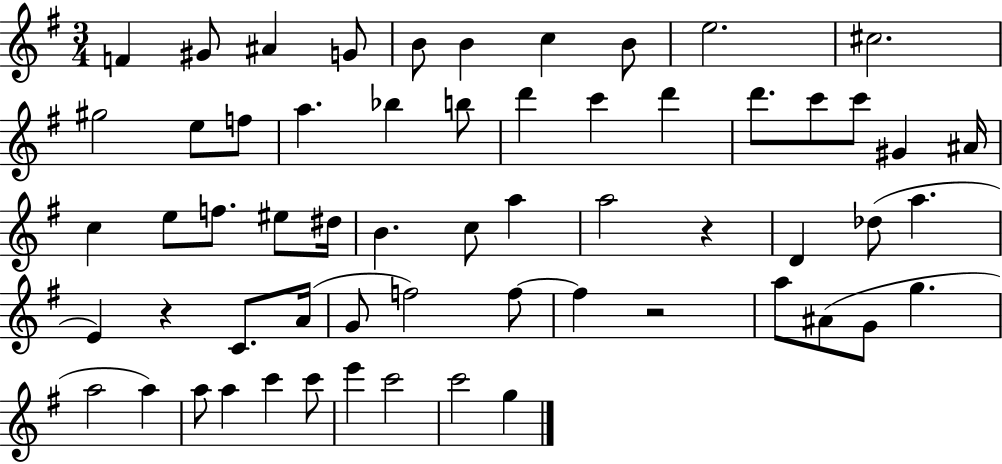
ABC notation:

X:1
T:
M:3/4
L:1/8
K:G
=F2 ^G ^A2 =G | B B2 c2 B | e6 | ^c6 |
^g4 e =f | a3 _b2 =b | d'2 c'2 d'2 | d'3/2 c' c' ^G2 ^A/2 |
c2 e =f3/2 ^e ^d/2 | B3 c a2 | a4 z2 | D2 (_d a3 |
E2) z2 C3/2 (A/2 | G =f4) =f- | =f2 z4 | a (^A G g3 |
a4 a2) | a a2 c'2 c' | e'2 c'4 | c'4 g2 |]